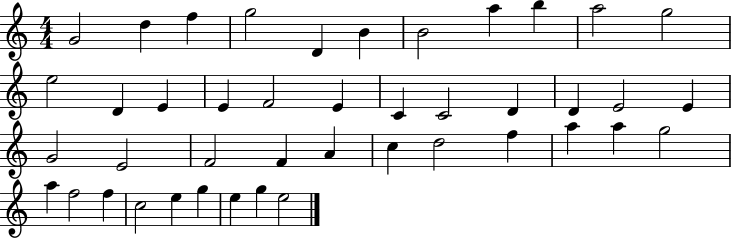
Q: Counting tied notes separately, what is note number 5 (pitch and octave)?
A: D4